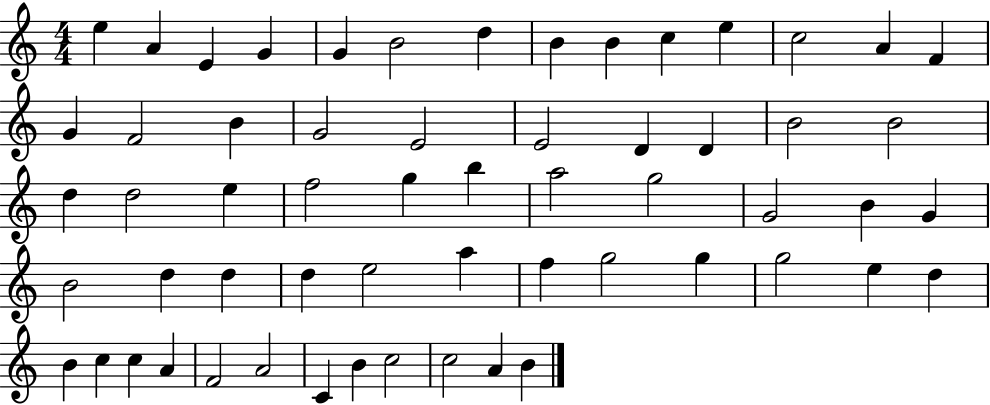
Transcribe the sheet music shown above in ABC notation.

X:1
T:
M:4/4
L:1/8
K:C
e2 A2 E2 G2 | G2 B4 d2 | B2 B2 c2 e2 | c4 A2 F2 |
G2 F4 B2 | G4 E4 | E4 D2 D2 | B4 B4 |
d2 d4 e2 | f4 g2 b2 | a4 g4 | G4 B2 G2 |
B4 d2 d2 | d2 e4 a2 | f2 g4 g2 | g4 e2 d2 |
B2 c2 c2 A2 | F4 A4 | C2 B2 c4 | c4 A2 B2 |]